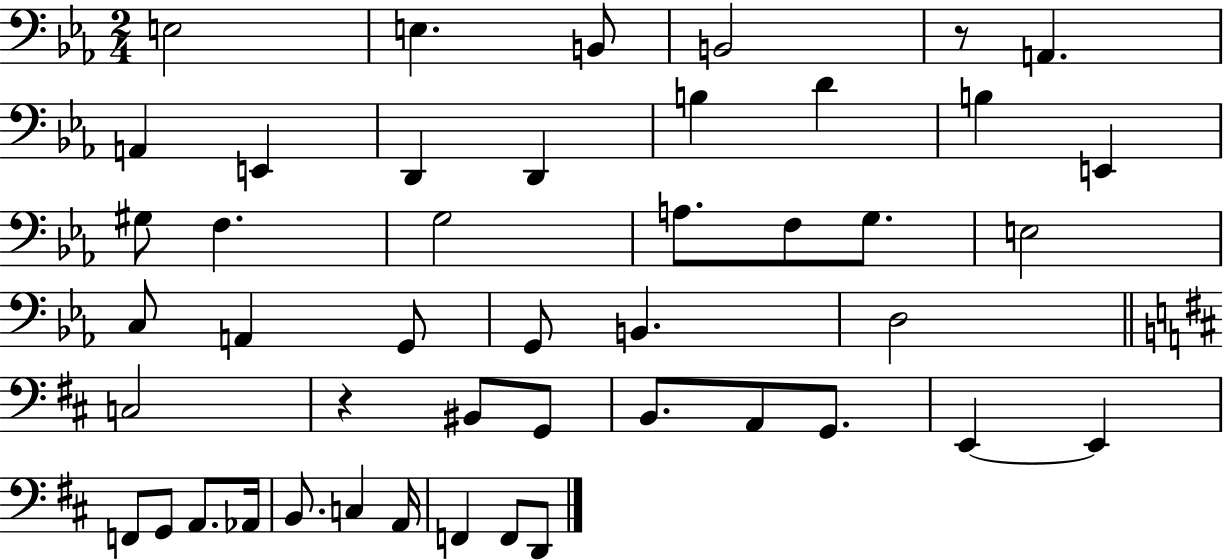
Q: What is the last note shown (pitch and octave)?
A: D2